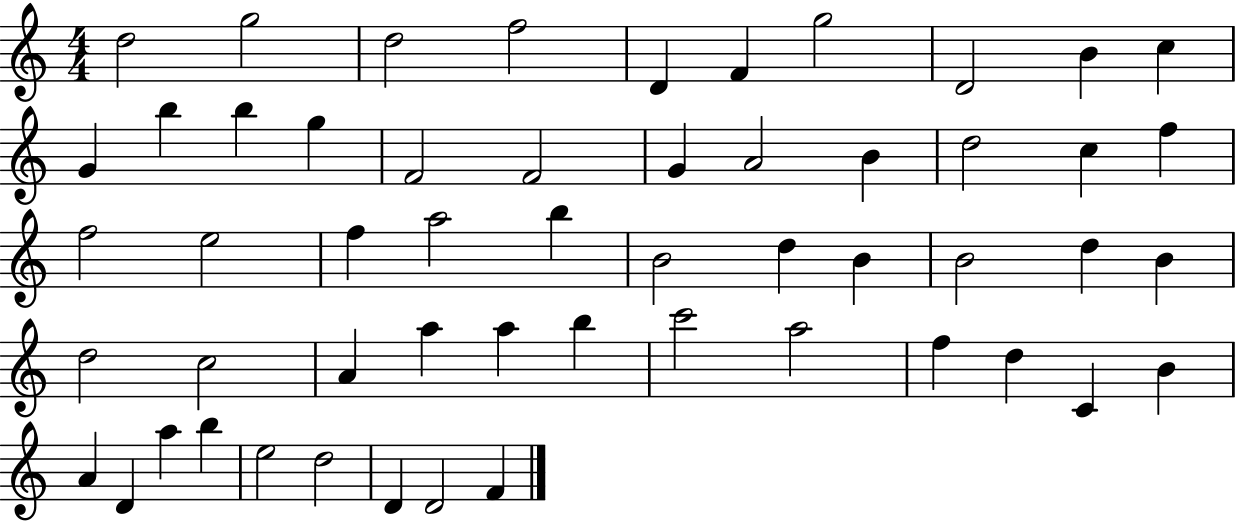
D5/h G5/h D5/h F5/h D4/q F4/q G5/h D4/h B4/q C5/q G4/q B5/q B5/q G5/q F4/h F4/h G4/q A4/h B4/q D5/h C5/q F5/q F5/h E5/h F5/q A5/h B5/q B4/h D5/q B4/q B4/h D5/q B4/q D5/h C5/h A4/q A5/q A5/q B5/q C6/h A5/h F5/q D5/q C4/q B4/q A4/q D4/q A5/q B5/q E5/h D5/h D4/q D4/h F4/q